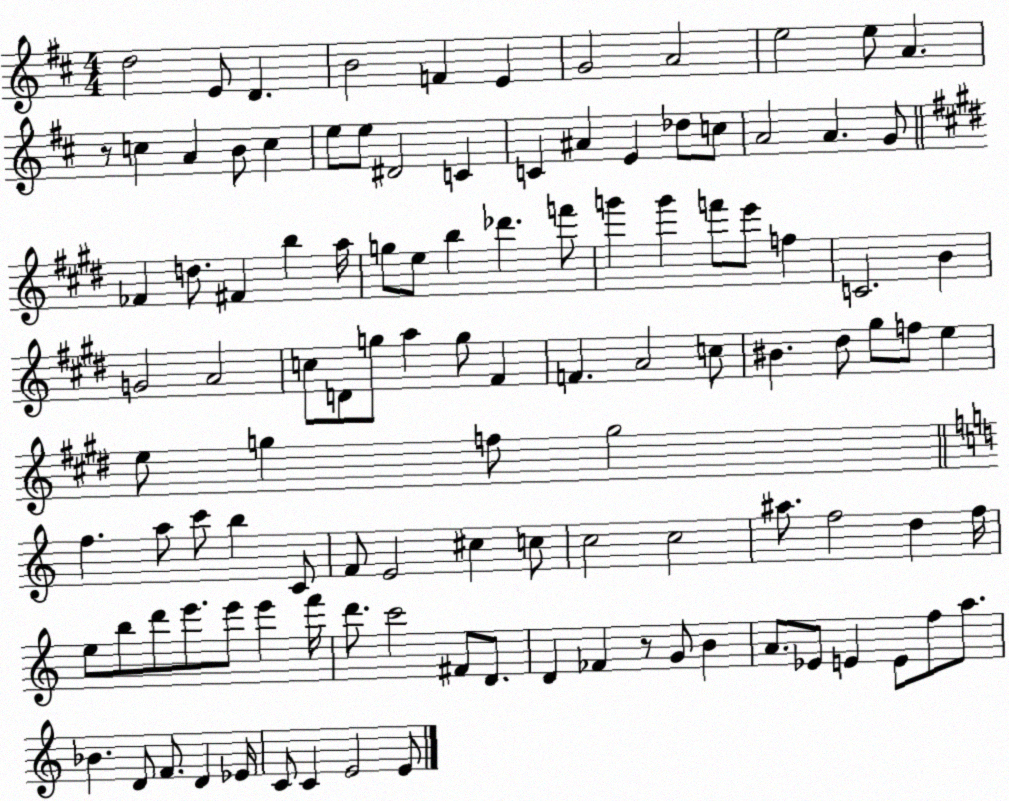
X:1
T:
M:4/4
L:1/8
K:D
d4 E D3 | B4 =F2 E2 | G4 A4 | e4 e A3 |
z =c2 A2 B =c2 | e e ^D4 =C2 | =C2 ^A2 E2 _d =c | A4 A3 G ||
K:E
_F2 =d3/2 ^F2 b2 a/2 | =g e b2 _d'3 =f' | =g'2 =g'2 =f' e' =f2 | =C6 B2 |
=G4 A4 | =c =D =g a2 =g F2 | =F3 A4 =c | ^B3 d g =f e2 |
e =g2 =f =g4 ||
K:C
f3 a c' b2 C | F E4 ^c2 =c | c4 c4 | ^a3/2 f4 d2 f/2 |
e b d' e'3/2 e' e'2 f'/2 | d'3/2 c'4 ^F D3/2 | D2 _F2 z G B2 | A3/2 _E =E2 =E f a3/2 |
_B3 D F3/2 D2 _E/2 | C C2 E4 E |]